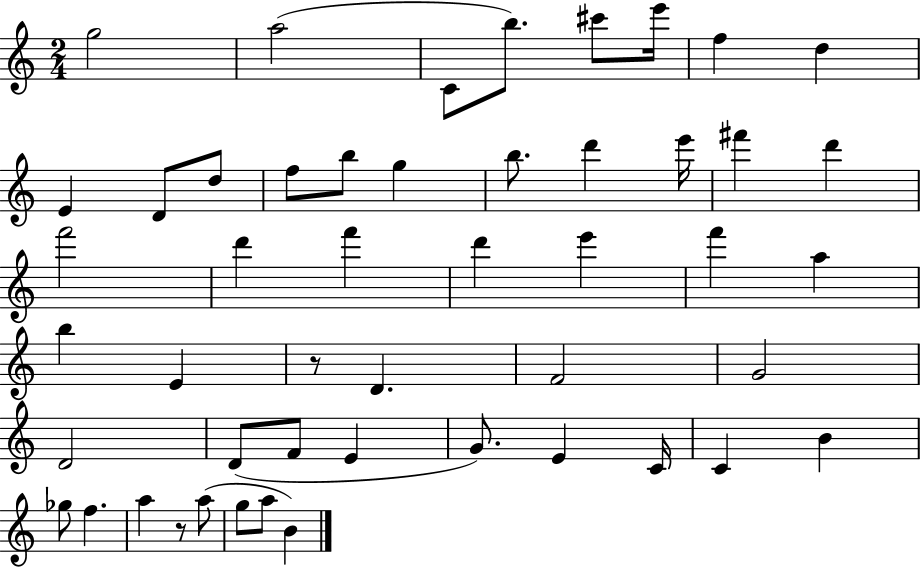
G5/h A5/h C4/e B5/e. C#6/e E6/s F5/q D5/q E4/q D4/e D5/e F5/e B5/e G5/q B5/e. D6/q E6/s F#6/q D6/q F6/h D6/q F6/q D6/q E6/q F6/q A5/q B5/q E4/q R/e D4/q. F4/h G4/h D4/h D4/e F4/e E4/q G4/e. E4/q C4/s C4/q B4/q Gb5/e F5/q. A5/q R/e A5/e G5/e A5/e B4/q